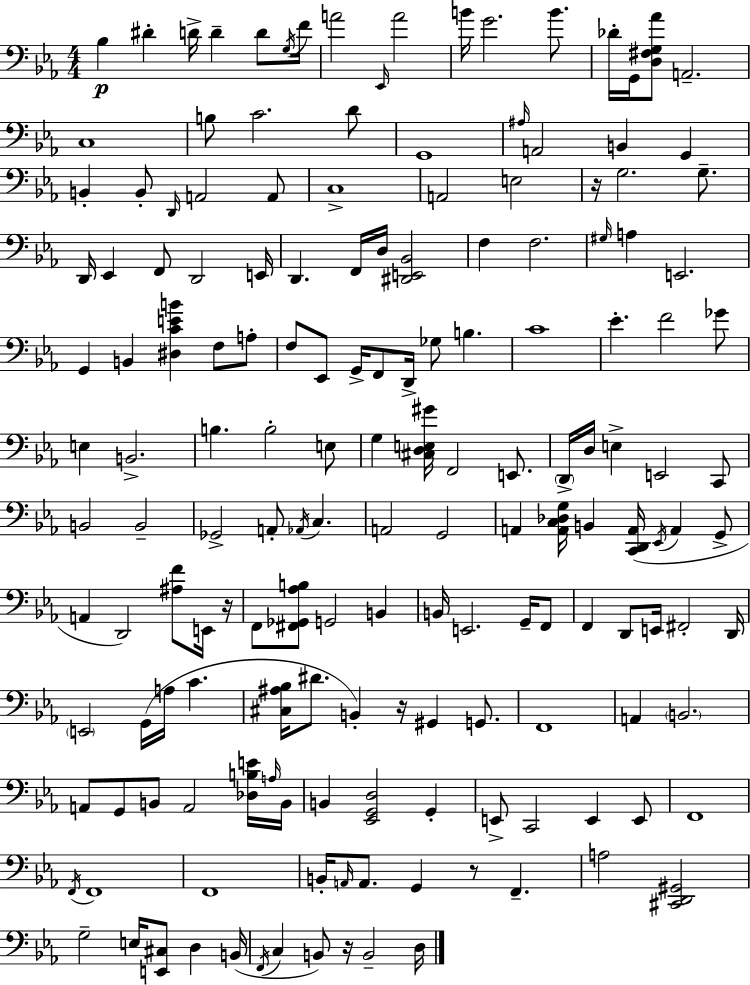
{
  \clef bass
  \numericTimeSignature
  \time 4/4
  \key c \minor
  bes4\p dis'4-. d'16-> d'4-- d'8 \acciaccatura { g16 } f'16 | a'2 \grace { ees,16 } a'2 | b'16 g'2. b'8. | des'16-. g,16 <d fis g aes'>8 a,2.-- | \break c1 | b8 c'2. d'8 | g,1 | \grace { ais16 } a,2 b,4 g,4 | \break b,4-. b,8-. \grace { d,16 } a,2 a,8 | c1-> | a,2 e2 | r16 g2. g8.-- | \break d,16 ees,4 f,8 d,2 e,16 | d,4. f,16 d16 <dis, e, bes,>2 | f4 f2. | \grace { gis16 } a4 e,2. | \break g,4 b,4 <dis c' e' b'>4 f8 a8-. | f8 ees,8 g,16-> f,8 d,16-> ges8 b4. | c'1 | ees'4.-. f'2 ges'8 | \break e4 b,2.-> | b4. b2-. e8 | g4 <cis d e gis'>16 f,2 e,8. | \parenthesize d,16-> d16 e4-> e,2 c,8 | \break b,2 b,2-- | ges,2-> a,8-. \acciaccatura { aes,16 } c4. | a,2 g,2 | a,4 <a, c des g>16 b,4 <c, d, a,>16( \acciaccatura { ees,16 } a,4 g,8-> | \break a,4 d,2) <ais f'>8 e,16 r16 | f,8 <fis, ges, aes b>8 g,2 b,4 | b,16 e,2. g,16-- f,8 | f,4 d,8 e,16 fis,2-. d,16 | \break \parenthesize e,2 g,16( a16 c'4. | <cis ais bes>16 dis'8. b,4-.) r16 gis,4 g,8. | f,1 | a,4 \parenthesize b,2. | \break a,8 g,8 b,8 a,2 <des b e'>16 \grace { a16 } b,16 | b,4 <ees, g, d>2 g,4-. | e,8-> c,2 e,4 e,8 | f,1 | \break \acciaccatura { f,16 } f,1 | f,1 | b,16-. \grace { a,16 } a,8. g,4 r8 f,4.-- | a2 <cis, d, gis,>2 | \break g2-- e16 <e, cis>8 d4 b,16( | \acciaccatura { f,16 } c4 b,8) r16 b,2-- d16 | \bar "|."
}